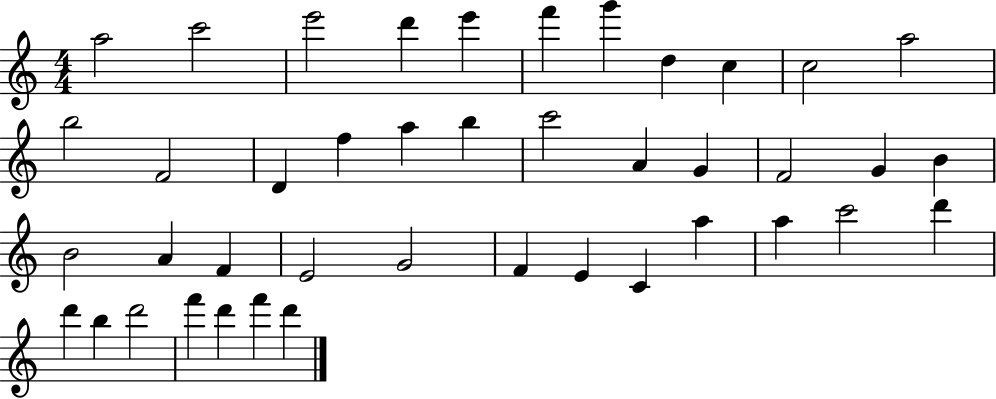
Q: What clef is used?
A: treble